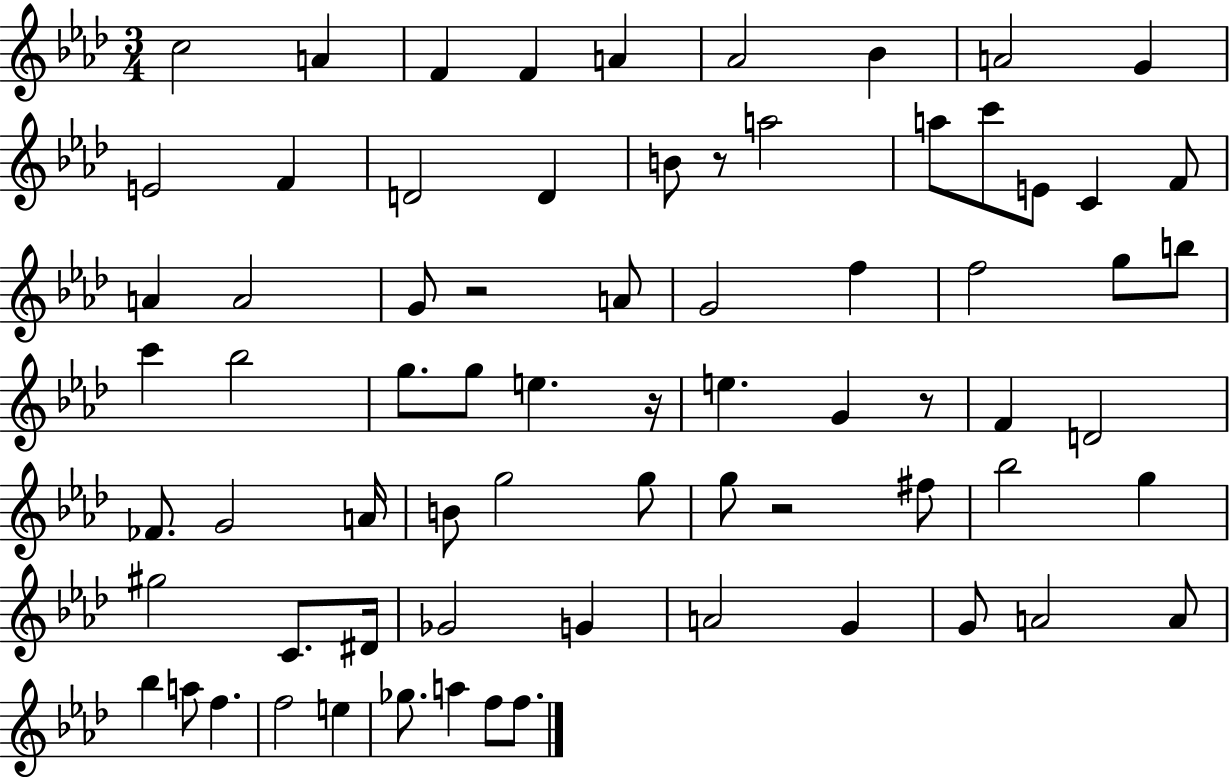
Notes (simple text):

C5/h A4/q F4/q F4/q A4/q Ab4/h Bb4/q A4/h G4/q E4/h F4/q D4/h D4/q B4/e R/e A5/h A5/e C6/e E4/e C4/q F4/e A4/q A4/h G4/e R/h A4/e G4/h F5/q F5/h G5/e B5/e C6/q Bb5/h G5/e. G5/e E5/q. R/s E5/q. G4/q R/e F4/q D4/h Fb4/e. G4/h A4/s B4/e G5/h G5/e G5/e R/h F#5/e Bb5/h G5/q G#5/h C4/e. D#4/s Gb4/h G4/q A4/h G4/q G4/e A4/h A4/e Bb5/q A5/e F5/q. F5/h E5/q Gb5/e. A5/q F5/e F5/e.